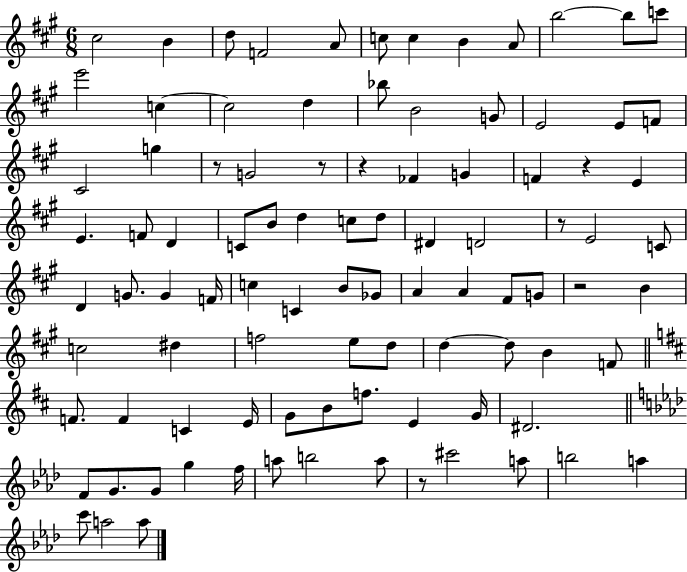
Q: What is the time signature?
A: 6/8